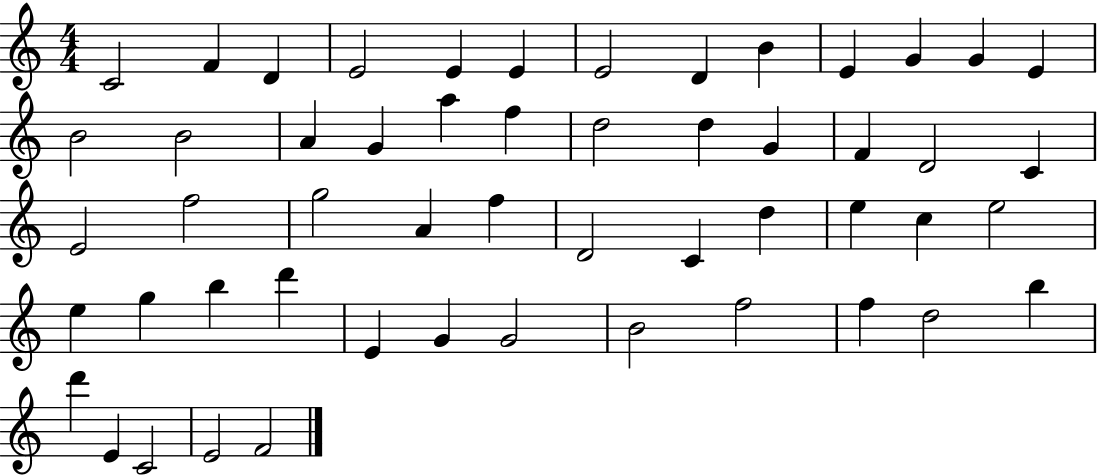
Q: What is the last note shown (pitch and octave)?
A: F4